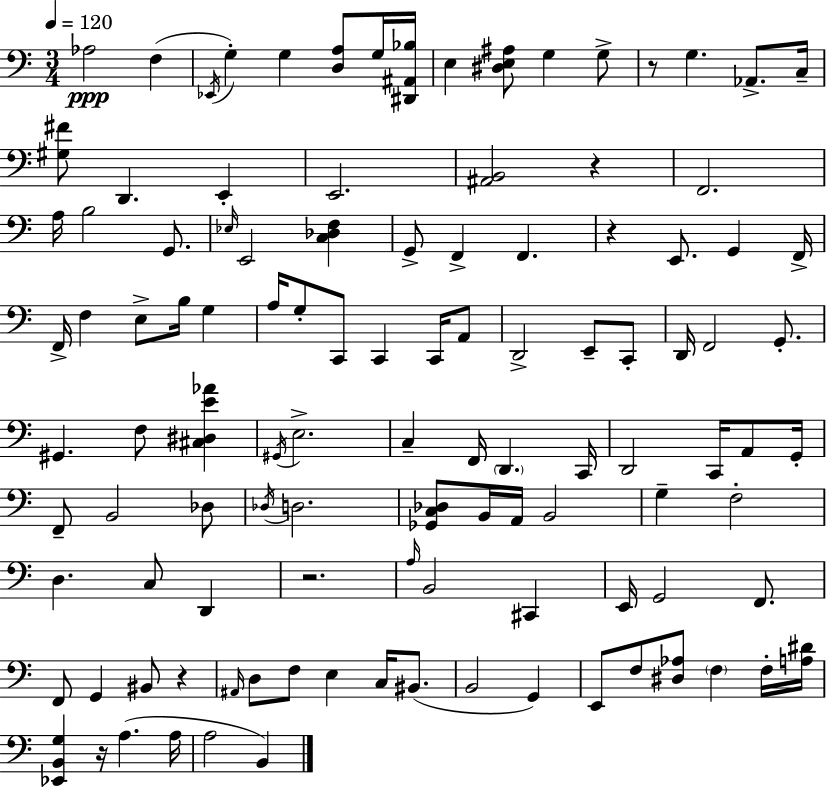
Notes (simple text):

Ab3/h F3/q {Eb2/s} G3/q G3/q [D3,A3]/e G3/s [D#2,A#2,Bb3]/s E3/q [D#3,E3,A#3]/e G3/q G3/e R/e G3/q. Ab2/e. C3/s [G#3,F#4]/e D2/q. E2/q E2/h. [A#2,B2]/h R/q F2/h. A3/s B3/h G2/e. {Eb3/s} E2/h [C3,Db3,F3]/q G2/e F2/q F2/q. R/q E2/e. G2/q F2/s F2/s F3/q E3/e B3/s G3/q A3/s G3/e C2/e C2/q C2/s A2/e D2/h E2/e C2/e D2/s F2/h G2/e. G#2/q. F3/e [C#3,D#3,E4,Ab4]/q {G#2/s} E3/h. C3/q F2/s D2/q. C2/s D2/h C2/s A2/e G2/s F2/e B2/h Db3/e {Db3/s} D3/h. [Gb2,C3,Db3]/e B2/s A2/s B2/h G3/q F3/h D3/q. C3/e D2/q R/h. {A3/s} B2/h C#2/q E2/s G2/h F2/e. F2/e G2/q B#2/e R/q {A#2/s} D3/e F3/e E3/q C3/s B#2/e. B2/h G2/q E2/e F3/e [D#3,Ab3]/e F3/q F3/s [A3,D#4]/s [Eb2,B2,G3]/q R/s A3/q. A3/s A3/h B2/q